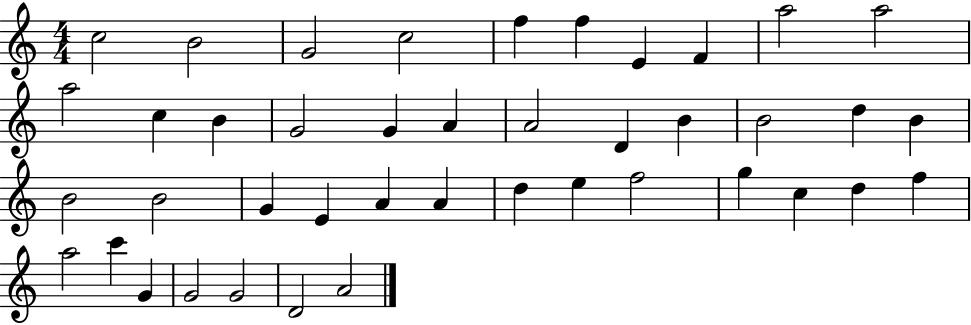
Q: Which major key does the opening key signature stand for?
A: C major